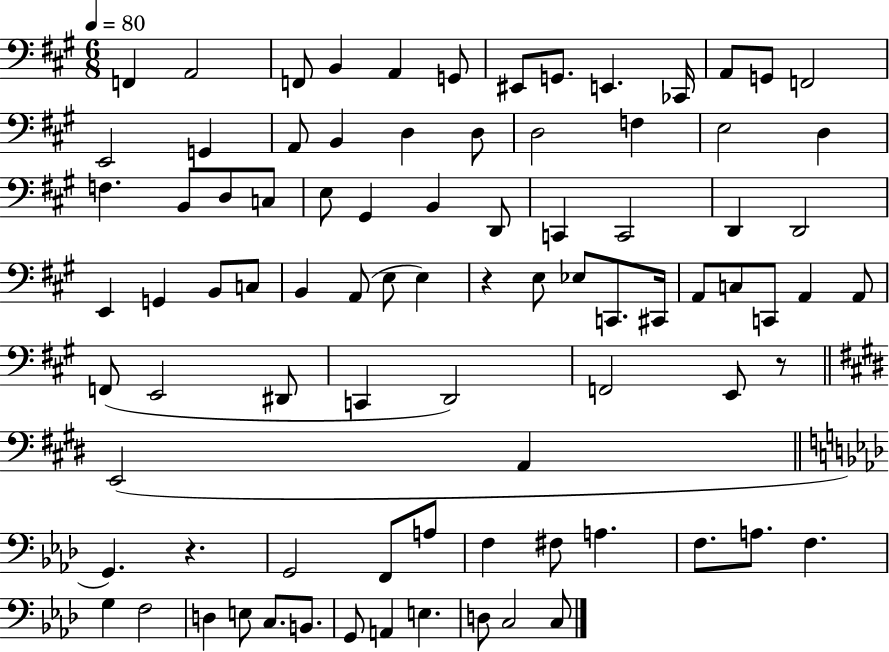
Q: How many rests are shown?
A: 3